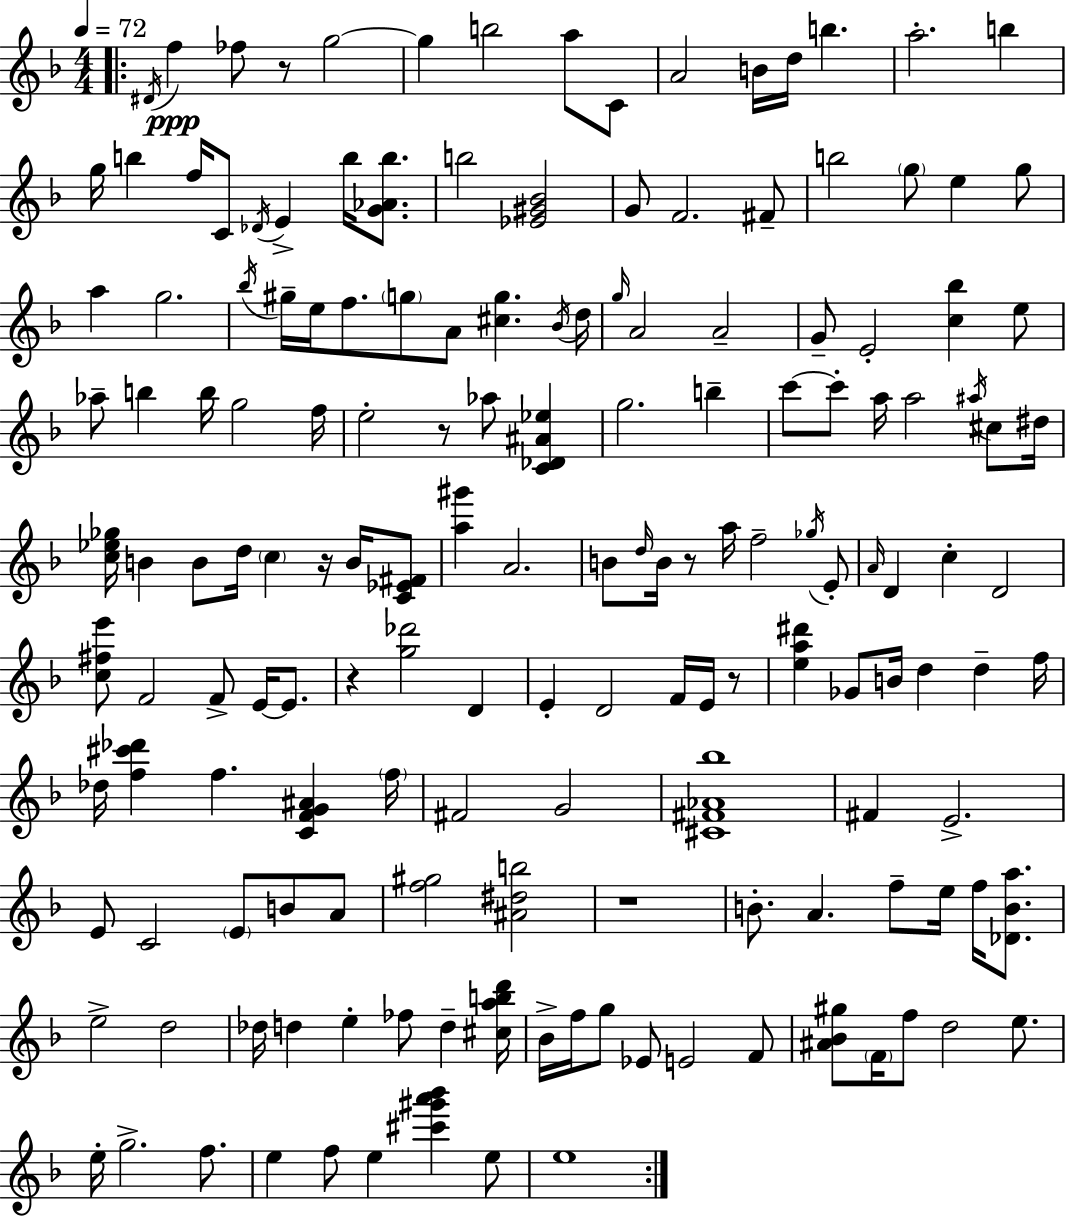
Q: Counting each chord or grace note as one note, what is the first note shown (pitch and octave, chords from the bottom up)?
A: D#4